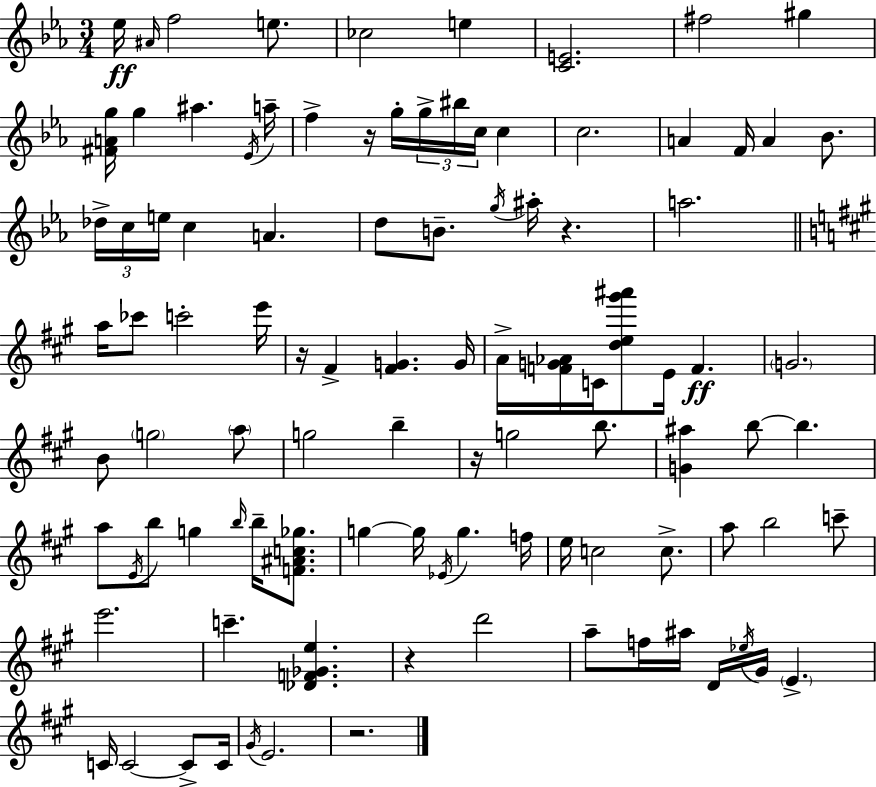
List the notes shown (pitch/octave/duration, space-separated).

Eb5/s {A#4/s} F5/h E5/e. Cb5/h E5/q [C4,E4]/h. F#5/h G#5/q [F#4,A4,G5]/s G5/q A#5/q. {Eb4/s} A5/s F5/q R/s G5/s 3(G5/s B#5/s C5/s) C5/q C5/h. A4/q F4/s A4/q Bb4/e. 3(Db5/s C5/s E5/s) C5/q A4/q. D5/e B4/e. {G5/s} A#5/s R/q. A5/h. A5/s Cb6/e C6/h E6/s R/s F#4/q [F#4,G4]/q. G4/s A4/s [F4,G4,Ab4]/s C4/s [D5,E5,G#6,A#6]/e E4/s F4/q. G4/h. B4/e G5/h A5/e G5/h B5/q R/s G5/h B5/e. [G4,A#5]/q B5/e B5/q. A5/e {E4/s} B5/e G5/q {B5/s} B5/s [F4,A#4,C5,Gb5]/e. G5/q G5/s {Eb4/s} G5/q. F5/s E5/s C5/h C5/e. A5/e B5/h C6/e E6/h. C6/q. [Db4,F4,Gb4,E5]/q. R/q D6/h A5/e F5/s A#5/s D4/s {Eb5/s} G#4/s E4/q. C4/s C4/h C4/e C4/s {G#4/s} E4/h. R/h.